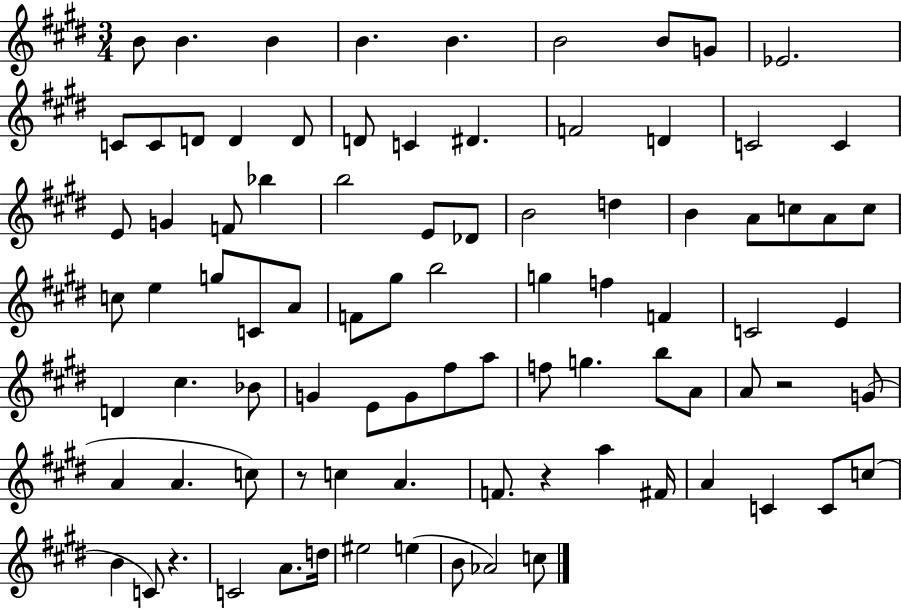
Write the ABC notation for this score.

X:1
T:
M:3/4
L:1/8
K:E
B B3 B2 | B3 B3 | B4 B =G | _E6 |
=C =C =D =D2 =D | =D =C2 ^D3 | =F4 =D2 | =C4 =C2 |
E =G2 =F _b2 | b4 E _D | B4 =d2 | B2 A =c A =c |
=c e2 =g =C A | =F g b4 | =g2 =f2 =F2 | =C4 E2 |
=D2 c3 _B | =G2 E =G f a | =f =g3 b A | A z4 (=G |
A2 A3 =c) | z =c2 A3 | =F3/2 z2 a2 ^F/2 | A2 =C2 =C (=c |
B2 =C) z3 | =C4 A3/2 =d/2 | ^e4 (=e2 | B _A4) =c |]